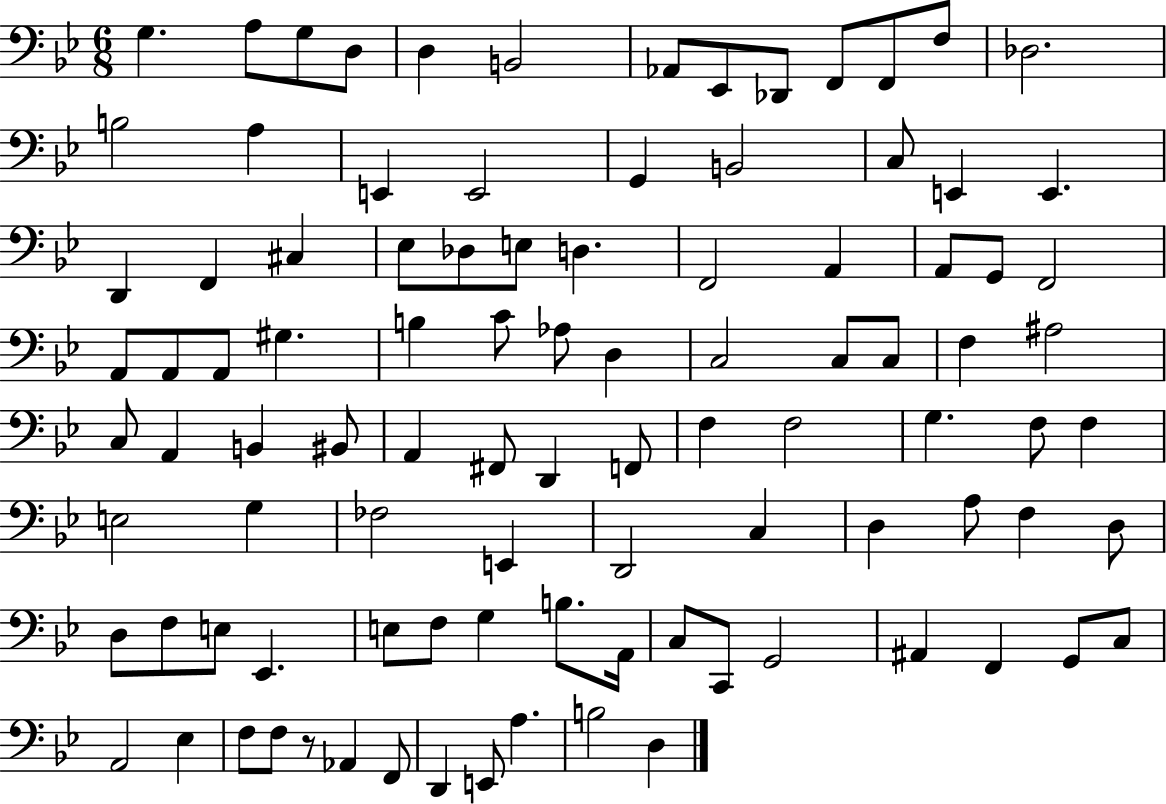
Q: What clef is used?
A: bass